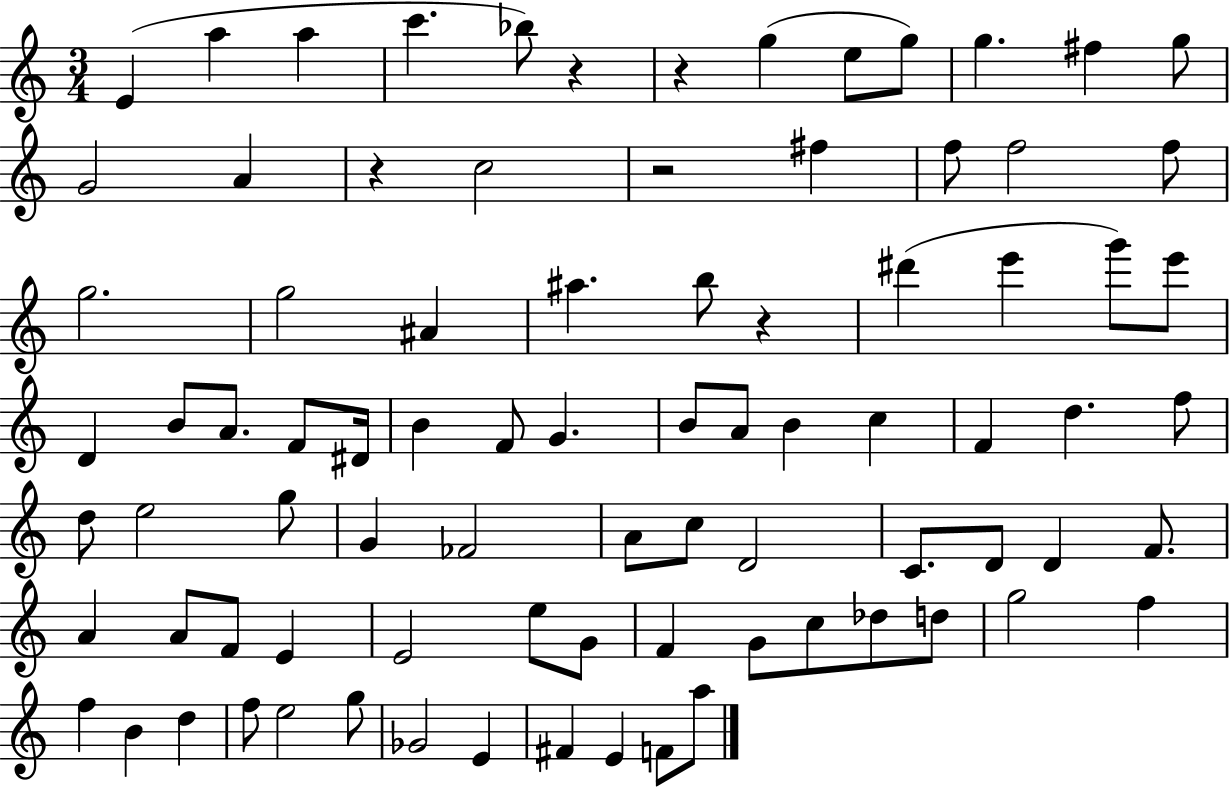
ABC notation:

X:1
T:
M:3/4
L:1/8
K:C
(E2 a2 a2 | c'3 _b) z2 | z2 (g2 e g) | g3 ^f2 g |
G4 A2 | z2 c4 | z4 ^f2 | f f4 f |
g6 | g4 ^A2 | ^a3 b z2 | (^d'2 e'2 g') e' |
D2 B A3/2 F ^D/2 | B2 F G3 | B A B2 c2 | F2 d3 f |
d e4 g | G2 _F4 | A c D4 | C3/2 D D2 F3/2 |
A2 A F E2 | E4 e G | F2 G c _d =d | g4 f2 |
f2 B2 d2 | f e4 g | _G4 E2 | ^F2 E2 =F a |]